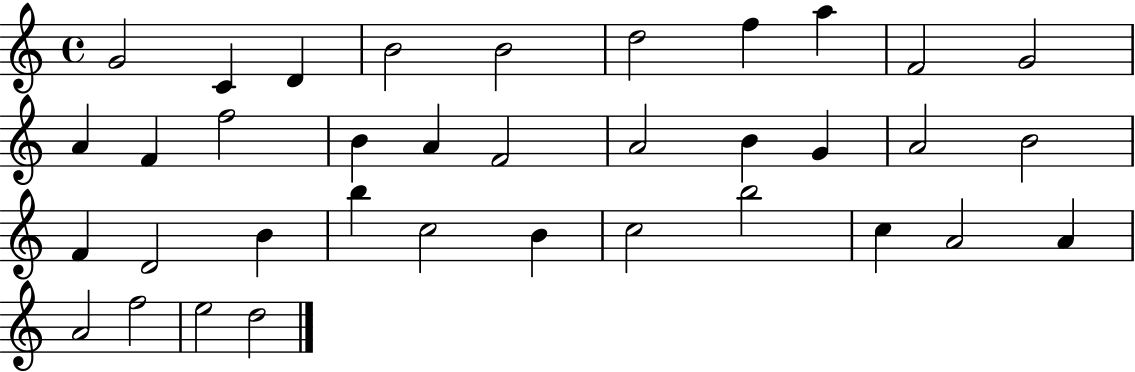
G4/h C4/q D4/q B4/h B4/h D5/h F5/q A5/q F4/h G4/h A4/q F4/q F5/h B4/q A4/q F4/h A4/h B4/q G4/q A4/h B4/h F4/q D4/h B4/q B5/q C5/h B4/q C5/h B5/h C5/q A4/h A4/q A4/h F5/h E5/h D5/h